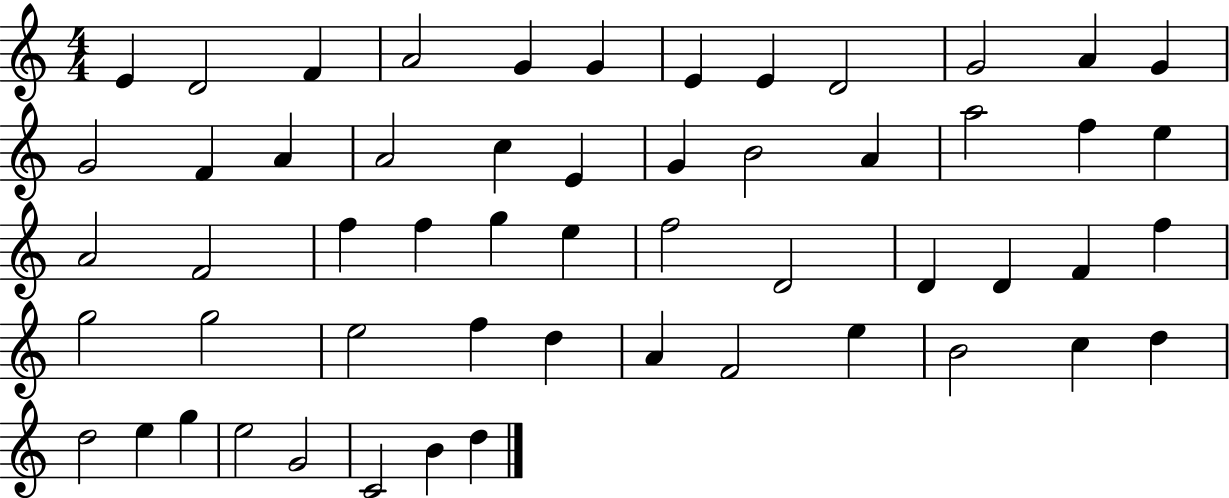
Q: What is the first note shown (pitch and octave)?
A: E4